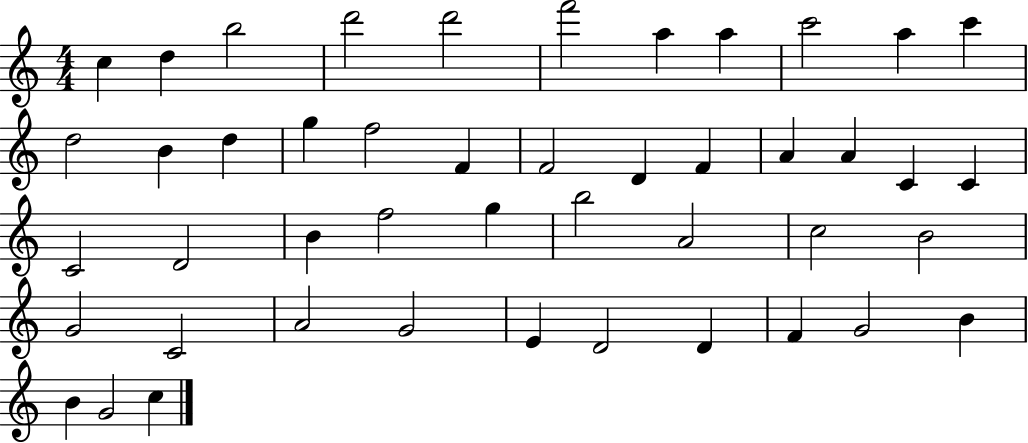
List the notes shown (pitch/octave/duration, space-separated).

C5/q D5/q B5/h D6/h D6/h F6/h A5/q A5/q C6/h A5/q C6/q D5/h B4/q D5/q G5/q F5/h F4/q F4/h D4/q F4/q A4/q A4/q C4/q C4/q C4/h D4/h B4/q F5/h G5/q B5/h A4/h C5/h B4/h G4/h C4/h A4/h G4/h E4/q D4/h D4/q F4/q G4/h B4/q B4/q G4/h C5/q